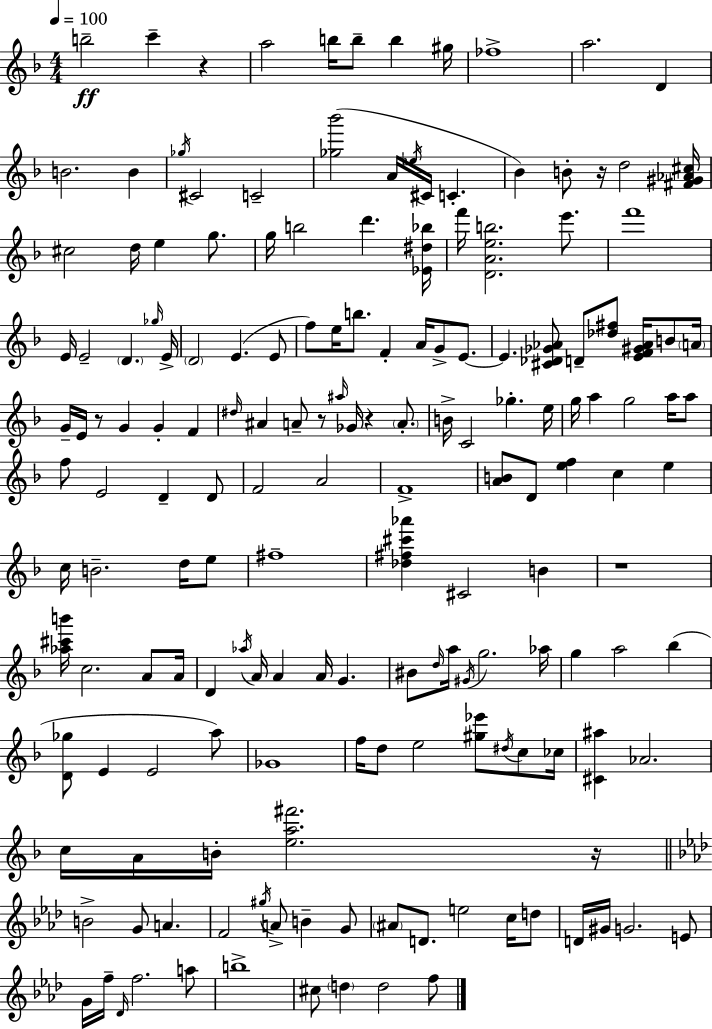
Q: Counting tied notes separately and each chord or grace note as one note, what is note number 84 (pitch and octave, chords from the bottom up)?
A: A4